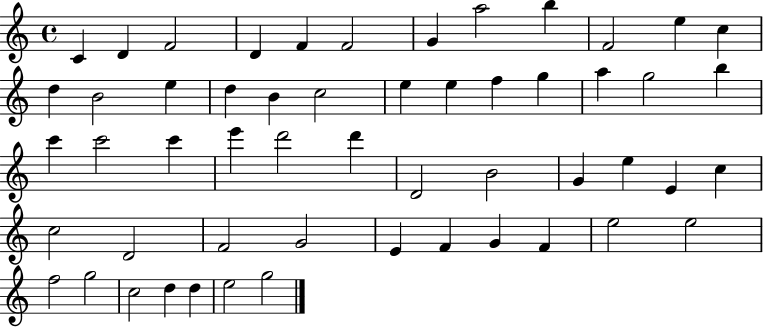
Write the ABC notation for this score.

X:1
T:
M:C
L:1/8
K:C
C2 D2 F4 | D2 F2 F4 | G2 a4 b2 | F4 e2 c2 |
d2 B4 e2 | d2 B2 c4 | e2 e2 f2 g2 | a2 g4 b2 |
c'2 c'4 c'2 | e'2 d'4 d'2 | D4 B4 | G2 e2 E2 c2 |
c4 D4 | F4 G4 | E2 F2 G2 F2 | e4 e4 |
f4 g4 | c4 d2 d2 | e4 g4 |]